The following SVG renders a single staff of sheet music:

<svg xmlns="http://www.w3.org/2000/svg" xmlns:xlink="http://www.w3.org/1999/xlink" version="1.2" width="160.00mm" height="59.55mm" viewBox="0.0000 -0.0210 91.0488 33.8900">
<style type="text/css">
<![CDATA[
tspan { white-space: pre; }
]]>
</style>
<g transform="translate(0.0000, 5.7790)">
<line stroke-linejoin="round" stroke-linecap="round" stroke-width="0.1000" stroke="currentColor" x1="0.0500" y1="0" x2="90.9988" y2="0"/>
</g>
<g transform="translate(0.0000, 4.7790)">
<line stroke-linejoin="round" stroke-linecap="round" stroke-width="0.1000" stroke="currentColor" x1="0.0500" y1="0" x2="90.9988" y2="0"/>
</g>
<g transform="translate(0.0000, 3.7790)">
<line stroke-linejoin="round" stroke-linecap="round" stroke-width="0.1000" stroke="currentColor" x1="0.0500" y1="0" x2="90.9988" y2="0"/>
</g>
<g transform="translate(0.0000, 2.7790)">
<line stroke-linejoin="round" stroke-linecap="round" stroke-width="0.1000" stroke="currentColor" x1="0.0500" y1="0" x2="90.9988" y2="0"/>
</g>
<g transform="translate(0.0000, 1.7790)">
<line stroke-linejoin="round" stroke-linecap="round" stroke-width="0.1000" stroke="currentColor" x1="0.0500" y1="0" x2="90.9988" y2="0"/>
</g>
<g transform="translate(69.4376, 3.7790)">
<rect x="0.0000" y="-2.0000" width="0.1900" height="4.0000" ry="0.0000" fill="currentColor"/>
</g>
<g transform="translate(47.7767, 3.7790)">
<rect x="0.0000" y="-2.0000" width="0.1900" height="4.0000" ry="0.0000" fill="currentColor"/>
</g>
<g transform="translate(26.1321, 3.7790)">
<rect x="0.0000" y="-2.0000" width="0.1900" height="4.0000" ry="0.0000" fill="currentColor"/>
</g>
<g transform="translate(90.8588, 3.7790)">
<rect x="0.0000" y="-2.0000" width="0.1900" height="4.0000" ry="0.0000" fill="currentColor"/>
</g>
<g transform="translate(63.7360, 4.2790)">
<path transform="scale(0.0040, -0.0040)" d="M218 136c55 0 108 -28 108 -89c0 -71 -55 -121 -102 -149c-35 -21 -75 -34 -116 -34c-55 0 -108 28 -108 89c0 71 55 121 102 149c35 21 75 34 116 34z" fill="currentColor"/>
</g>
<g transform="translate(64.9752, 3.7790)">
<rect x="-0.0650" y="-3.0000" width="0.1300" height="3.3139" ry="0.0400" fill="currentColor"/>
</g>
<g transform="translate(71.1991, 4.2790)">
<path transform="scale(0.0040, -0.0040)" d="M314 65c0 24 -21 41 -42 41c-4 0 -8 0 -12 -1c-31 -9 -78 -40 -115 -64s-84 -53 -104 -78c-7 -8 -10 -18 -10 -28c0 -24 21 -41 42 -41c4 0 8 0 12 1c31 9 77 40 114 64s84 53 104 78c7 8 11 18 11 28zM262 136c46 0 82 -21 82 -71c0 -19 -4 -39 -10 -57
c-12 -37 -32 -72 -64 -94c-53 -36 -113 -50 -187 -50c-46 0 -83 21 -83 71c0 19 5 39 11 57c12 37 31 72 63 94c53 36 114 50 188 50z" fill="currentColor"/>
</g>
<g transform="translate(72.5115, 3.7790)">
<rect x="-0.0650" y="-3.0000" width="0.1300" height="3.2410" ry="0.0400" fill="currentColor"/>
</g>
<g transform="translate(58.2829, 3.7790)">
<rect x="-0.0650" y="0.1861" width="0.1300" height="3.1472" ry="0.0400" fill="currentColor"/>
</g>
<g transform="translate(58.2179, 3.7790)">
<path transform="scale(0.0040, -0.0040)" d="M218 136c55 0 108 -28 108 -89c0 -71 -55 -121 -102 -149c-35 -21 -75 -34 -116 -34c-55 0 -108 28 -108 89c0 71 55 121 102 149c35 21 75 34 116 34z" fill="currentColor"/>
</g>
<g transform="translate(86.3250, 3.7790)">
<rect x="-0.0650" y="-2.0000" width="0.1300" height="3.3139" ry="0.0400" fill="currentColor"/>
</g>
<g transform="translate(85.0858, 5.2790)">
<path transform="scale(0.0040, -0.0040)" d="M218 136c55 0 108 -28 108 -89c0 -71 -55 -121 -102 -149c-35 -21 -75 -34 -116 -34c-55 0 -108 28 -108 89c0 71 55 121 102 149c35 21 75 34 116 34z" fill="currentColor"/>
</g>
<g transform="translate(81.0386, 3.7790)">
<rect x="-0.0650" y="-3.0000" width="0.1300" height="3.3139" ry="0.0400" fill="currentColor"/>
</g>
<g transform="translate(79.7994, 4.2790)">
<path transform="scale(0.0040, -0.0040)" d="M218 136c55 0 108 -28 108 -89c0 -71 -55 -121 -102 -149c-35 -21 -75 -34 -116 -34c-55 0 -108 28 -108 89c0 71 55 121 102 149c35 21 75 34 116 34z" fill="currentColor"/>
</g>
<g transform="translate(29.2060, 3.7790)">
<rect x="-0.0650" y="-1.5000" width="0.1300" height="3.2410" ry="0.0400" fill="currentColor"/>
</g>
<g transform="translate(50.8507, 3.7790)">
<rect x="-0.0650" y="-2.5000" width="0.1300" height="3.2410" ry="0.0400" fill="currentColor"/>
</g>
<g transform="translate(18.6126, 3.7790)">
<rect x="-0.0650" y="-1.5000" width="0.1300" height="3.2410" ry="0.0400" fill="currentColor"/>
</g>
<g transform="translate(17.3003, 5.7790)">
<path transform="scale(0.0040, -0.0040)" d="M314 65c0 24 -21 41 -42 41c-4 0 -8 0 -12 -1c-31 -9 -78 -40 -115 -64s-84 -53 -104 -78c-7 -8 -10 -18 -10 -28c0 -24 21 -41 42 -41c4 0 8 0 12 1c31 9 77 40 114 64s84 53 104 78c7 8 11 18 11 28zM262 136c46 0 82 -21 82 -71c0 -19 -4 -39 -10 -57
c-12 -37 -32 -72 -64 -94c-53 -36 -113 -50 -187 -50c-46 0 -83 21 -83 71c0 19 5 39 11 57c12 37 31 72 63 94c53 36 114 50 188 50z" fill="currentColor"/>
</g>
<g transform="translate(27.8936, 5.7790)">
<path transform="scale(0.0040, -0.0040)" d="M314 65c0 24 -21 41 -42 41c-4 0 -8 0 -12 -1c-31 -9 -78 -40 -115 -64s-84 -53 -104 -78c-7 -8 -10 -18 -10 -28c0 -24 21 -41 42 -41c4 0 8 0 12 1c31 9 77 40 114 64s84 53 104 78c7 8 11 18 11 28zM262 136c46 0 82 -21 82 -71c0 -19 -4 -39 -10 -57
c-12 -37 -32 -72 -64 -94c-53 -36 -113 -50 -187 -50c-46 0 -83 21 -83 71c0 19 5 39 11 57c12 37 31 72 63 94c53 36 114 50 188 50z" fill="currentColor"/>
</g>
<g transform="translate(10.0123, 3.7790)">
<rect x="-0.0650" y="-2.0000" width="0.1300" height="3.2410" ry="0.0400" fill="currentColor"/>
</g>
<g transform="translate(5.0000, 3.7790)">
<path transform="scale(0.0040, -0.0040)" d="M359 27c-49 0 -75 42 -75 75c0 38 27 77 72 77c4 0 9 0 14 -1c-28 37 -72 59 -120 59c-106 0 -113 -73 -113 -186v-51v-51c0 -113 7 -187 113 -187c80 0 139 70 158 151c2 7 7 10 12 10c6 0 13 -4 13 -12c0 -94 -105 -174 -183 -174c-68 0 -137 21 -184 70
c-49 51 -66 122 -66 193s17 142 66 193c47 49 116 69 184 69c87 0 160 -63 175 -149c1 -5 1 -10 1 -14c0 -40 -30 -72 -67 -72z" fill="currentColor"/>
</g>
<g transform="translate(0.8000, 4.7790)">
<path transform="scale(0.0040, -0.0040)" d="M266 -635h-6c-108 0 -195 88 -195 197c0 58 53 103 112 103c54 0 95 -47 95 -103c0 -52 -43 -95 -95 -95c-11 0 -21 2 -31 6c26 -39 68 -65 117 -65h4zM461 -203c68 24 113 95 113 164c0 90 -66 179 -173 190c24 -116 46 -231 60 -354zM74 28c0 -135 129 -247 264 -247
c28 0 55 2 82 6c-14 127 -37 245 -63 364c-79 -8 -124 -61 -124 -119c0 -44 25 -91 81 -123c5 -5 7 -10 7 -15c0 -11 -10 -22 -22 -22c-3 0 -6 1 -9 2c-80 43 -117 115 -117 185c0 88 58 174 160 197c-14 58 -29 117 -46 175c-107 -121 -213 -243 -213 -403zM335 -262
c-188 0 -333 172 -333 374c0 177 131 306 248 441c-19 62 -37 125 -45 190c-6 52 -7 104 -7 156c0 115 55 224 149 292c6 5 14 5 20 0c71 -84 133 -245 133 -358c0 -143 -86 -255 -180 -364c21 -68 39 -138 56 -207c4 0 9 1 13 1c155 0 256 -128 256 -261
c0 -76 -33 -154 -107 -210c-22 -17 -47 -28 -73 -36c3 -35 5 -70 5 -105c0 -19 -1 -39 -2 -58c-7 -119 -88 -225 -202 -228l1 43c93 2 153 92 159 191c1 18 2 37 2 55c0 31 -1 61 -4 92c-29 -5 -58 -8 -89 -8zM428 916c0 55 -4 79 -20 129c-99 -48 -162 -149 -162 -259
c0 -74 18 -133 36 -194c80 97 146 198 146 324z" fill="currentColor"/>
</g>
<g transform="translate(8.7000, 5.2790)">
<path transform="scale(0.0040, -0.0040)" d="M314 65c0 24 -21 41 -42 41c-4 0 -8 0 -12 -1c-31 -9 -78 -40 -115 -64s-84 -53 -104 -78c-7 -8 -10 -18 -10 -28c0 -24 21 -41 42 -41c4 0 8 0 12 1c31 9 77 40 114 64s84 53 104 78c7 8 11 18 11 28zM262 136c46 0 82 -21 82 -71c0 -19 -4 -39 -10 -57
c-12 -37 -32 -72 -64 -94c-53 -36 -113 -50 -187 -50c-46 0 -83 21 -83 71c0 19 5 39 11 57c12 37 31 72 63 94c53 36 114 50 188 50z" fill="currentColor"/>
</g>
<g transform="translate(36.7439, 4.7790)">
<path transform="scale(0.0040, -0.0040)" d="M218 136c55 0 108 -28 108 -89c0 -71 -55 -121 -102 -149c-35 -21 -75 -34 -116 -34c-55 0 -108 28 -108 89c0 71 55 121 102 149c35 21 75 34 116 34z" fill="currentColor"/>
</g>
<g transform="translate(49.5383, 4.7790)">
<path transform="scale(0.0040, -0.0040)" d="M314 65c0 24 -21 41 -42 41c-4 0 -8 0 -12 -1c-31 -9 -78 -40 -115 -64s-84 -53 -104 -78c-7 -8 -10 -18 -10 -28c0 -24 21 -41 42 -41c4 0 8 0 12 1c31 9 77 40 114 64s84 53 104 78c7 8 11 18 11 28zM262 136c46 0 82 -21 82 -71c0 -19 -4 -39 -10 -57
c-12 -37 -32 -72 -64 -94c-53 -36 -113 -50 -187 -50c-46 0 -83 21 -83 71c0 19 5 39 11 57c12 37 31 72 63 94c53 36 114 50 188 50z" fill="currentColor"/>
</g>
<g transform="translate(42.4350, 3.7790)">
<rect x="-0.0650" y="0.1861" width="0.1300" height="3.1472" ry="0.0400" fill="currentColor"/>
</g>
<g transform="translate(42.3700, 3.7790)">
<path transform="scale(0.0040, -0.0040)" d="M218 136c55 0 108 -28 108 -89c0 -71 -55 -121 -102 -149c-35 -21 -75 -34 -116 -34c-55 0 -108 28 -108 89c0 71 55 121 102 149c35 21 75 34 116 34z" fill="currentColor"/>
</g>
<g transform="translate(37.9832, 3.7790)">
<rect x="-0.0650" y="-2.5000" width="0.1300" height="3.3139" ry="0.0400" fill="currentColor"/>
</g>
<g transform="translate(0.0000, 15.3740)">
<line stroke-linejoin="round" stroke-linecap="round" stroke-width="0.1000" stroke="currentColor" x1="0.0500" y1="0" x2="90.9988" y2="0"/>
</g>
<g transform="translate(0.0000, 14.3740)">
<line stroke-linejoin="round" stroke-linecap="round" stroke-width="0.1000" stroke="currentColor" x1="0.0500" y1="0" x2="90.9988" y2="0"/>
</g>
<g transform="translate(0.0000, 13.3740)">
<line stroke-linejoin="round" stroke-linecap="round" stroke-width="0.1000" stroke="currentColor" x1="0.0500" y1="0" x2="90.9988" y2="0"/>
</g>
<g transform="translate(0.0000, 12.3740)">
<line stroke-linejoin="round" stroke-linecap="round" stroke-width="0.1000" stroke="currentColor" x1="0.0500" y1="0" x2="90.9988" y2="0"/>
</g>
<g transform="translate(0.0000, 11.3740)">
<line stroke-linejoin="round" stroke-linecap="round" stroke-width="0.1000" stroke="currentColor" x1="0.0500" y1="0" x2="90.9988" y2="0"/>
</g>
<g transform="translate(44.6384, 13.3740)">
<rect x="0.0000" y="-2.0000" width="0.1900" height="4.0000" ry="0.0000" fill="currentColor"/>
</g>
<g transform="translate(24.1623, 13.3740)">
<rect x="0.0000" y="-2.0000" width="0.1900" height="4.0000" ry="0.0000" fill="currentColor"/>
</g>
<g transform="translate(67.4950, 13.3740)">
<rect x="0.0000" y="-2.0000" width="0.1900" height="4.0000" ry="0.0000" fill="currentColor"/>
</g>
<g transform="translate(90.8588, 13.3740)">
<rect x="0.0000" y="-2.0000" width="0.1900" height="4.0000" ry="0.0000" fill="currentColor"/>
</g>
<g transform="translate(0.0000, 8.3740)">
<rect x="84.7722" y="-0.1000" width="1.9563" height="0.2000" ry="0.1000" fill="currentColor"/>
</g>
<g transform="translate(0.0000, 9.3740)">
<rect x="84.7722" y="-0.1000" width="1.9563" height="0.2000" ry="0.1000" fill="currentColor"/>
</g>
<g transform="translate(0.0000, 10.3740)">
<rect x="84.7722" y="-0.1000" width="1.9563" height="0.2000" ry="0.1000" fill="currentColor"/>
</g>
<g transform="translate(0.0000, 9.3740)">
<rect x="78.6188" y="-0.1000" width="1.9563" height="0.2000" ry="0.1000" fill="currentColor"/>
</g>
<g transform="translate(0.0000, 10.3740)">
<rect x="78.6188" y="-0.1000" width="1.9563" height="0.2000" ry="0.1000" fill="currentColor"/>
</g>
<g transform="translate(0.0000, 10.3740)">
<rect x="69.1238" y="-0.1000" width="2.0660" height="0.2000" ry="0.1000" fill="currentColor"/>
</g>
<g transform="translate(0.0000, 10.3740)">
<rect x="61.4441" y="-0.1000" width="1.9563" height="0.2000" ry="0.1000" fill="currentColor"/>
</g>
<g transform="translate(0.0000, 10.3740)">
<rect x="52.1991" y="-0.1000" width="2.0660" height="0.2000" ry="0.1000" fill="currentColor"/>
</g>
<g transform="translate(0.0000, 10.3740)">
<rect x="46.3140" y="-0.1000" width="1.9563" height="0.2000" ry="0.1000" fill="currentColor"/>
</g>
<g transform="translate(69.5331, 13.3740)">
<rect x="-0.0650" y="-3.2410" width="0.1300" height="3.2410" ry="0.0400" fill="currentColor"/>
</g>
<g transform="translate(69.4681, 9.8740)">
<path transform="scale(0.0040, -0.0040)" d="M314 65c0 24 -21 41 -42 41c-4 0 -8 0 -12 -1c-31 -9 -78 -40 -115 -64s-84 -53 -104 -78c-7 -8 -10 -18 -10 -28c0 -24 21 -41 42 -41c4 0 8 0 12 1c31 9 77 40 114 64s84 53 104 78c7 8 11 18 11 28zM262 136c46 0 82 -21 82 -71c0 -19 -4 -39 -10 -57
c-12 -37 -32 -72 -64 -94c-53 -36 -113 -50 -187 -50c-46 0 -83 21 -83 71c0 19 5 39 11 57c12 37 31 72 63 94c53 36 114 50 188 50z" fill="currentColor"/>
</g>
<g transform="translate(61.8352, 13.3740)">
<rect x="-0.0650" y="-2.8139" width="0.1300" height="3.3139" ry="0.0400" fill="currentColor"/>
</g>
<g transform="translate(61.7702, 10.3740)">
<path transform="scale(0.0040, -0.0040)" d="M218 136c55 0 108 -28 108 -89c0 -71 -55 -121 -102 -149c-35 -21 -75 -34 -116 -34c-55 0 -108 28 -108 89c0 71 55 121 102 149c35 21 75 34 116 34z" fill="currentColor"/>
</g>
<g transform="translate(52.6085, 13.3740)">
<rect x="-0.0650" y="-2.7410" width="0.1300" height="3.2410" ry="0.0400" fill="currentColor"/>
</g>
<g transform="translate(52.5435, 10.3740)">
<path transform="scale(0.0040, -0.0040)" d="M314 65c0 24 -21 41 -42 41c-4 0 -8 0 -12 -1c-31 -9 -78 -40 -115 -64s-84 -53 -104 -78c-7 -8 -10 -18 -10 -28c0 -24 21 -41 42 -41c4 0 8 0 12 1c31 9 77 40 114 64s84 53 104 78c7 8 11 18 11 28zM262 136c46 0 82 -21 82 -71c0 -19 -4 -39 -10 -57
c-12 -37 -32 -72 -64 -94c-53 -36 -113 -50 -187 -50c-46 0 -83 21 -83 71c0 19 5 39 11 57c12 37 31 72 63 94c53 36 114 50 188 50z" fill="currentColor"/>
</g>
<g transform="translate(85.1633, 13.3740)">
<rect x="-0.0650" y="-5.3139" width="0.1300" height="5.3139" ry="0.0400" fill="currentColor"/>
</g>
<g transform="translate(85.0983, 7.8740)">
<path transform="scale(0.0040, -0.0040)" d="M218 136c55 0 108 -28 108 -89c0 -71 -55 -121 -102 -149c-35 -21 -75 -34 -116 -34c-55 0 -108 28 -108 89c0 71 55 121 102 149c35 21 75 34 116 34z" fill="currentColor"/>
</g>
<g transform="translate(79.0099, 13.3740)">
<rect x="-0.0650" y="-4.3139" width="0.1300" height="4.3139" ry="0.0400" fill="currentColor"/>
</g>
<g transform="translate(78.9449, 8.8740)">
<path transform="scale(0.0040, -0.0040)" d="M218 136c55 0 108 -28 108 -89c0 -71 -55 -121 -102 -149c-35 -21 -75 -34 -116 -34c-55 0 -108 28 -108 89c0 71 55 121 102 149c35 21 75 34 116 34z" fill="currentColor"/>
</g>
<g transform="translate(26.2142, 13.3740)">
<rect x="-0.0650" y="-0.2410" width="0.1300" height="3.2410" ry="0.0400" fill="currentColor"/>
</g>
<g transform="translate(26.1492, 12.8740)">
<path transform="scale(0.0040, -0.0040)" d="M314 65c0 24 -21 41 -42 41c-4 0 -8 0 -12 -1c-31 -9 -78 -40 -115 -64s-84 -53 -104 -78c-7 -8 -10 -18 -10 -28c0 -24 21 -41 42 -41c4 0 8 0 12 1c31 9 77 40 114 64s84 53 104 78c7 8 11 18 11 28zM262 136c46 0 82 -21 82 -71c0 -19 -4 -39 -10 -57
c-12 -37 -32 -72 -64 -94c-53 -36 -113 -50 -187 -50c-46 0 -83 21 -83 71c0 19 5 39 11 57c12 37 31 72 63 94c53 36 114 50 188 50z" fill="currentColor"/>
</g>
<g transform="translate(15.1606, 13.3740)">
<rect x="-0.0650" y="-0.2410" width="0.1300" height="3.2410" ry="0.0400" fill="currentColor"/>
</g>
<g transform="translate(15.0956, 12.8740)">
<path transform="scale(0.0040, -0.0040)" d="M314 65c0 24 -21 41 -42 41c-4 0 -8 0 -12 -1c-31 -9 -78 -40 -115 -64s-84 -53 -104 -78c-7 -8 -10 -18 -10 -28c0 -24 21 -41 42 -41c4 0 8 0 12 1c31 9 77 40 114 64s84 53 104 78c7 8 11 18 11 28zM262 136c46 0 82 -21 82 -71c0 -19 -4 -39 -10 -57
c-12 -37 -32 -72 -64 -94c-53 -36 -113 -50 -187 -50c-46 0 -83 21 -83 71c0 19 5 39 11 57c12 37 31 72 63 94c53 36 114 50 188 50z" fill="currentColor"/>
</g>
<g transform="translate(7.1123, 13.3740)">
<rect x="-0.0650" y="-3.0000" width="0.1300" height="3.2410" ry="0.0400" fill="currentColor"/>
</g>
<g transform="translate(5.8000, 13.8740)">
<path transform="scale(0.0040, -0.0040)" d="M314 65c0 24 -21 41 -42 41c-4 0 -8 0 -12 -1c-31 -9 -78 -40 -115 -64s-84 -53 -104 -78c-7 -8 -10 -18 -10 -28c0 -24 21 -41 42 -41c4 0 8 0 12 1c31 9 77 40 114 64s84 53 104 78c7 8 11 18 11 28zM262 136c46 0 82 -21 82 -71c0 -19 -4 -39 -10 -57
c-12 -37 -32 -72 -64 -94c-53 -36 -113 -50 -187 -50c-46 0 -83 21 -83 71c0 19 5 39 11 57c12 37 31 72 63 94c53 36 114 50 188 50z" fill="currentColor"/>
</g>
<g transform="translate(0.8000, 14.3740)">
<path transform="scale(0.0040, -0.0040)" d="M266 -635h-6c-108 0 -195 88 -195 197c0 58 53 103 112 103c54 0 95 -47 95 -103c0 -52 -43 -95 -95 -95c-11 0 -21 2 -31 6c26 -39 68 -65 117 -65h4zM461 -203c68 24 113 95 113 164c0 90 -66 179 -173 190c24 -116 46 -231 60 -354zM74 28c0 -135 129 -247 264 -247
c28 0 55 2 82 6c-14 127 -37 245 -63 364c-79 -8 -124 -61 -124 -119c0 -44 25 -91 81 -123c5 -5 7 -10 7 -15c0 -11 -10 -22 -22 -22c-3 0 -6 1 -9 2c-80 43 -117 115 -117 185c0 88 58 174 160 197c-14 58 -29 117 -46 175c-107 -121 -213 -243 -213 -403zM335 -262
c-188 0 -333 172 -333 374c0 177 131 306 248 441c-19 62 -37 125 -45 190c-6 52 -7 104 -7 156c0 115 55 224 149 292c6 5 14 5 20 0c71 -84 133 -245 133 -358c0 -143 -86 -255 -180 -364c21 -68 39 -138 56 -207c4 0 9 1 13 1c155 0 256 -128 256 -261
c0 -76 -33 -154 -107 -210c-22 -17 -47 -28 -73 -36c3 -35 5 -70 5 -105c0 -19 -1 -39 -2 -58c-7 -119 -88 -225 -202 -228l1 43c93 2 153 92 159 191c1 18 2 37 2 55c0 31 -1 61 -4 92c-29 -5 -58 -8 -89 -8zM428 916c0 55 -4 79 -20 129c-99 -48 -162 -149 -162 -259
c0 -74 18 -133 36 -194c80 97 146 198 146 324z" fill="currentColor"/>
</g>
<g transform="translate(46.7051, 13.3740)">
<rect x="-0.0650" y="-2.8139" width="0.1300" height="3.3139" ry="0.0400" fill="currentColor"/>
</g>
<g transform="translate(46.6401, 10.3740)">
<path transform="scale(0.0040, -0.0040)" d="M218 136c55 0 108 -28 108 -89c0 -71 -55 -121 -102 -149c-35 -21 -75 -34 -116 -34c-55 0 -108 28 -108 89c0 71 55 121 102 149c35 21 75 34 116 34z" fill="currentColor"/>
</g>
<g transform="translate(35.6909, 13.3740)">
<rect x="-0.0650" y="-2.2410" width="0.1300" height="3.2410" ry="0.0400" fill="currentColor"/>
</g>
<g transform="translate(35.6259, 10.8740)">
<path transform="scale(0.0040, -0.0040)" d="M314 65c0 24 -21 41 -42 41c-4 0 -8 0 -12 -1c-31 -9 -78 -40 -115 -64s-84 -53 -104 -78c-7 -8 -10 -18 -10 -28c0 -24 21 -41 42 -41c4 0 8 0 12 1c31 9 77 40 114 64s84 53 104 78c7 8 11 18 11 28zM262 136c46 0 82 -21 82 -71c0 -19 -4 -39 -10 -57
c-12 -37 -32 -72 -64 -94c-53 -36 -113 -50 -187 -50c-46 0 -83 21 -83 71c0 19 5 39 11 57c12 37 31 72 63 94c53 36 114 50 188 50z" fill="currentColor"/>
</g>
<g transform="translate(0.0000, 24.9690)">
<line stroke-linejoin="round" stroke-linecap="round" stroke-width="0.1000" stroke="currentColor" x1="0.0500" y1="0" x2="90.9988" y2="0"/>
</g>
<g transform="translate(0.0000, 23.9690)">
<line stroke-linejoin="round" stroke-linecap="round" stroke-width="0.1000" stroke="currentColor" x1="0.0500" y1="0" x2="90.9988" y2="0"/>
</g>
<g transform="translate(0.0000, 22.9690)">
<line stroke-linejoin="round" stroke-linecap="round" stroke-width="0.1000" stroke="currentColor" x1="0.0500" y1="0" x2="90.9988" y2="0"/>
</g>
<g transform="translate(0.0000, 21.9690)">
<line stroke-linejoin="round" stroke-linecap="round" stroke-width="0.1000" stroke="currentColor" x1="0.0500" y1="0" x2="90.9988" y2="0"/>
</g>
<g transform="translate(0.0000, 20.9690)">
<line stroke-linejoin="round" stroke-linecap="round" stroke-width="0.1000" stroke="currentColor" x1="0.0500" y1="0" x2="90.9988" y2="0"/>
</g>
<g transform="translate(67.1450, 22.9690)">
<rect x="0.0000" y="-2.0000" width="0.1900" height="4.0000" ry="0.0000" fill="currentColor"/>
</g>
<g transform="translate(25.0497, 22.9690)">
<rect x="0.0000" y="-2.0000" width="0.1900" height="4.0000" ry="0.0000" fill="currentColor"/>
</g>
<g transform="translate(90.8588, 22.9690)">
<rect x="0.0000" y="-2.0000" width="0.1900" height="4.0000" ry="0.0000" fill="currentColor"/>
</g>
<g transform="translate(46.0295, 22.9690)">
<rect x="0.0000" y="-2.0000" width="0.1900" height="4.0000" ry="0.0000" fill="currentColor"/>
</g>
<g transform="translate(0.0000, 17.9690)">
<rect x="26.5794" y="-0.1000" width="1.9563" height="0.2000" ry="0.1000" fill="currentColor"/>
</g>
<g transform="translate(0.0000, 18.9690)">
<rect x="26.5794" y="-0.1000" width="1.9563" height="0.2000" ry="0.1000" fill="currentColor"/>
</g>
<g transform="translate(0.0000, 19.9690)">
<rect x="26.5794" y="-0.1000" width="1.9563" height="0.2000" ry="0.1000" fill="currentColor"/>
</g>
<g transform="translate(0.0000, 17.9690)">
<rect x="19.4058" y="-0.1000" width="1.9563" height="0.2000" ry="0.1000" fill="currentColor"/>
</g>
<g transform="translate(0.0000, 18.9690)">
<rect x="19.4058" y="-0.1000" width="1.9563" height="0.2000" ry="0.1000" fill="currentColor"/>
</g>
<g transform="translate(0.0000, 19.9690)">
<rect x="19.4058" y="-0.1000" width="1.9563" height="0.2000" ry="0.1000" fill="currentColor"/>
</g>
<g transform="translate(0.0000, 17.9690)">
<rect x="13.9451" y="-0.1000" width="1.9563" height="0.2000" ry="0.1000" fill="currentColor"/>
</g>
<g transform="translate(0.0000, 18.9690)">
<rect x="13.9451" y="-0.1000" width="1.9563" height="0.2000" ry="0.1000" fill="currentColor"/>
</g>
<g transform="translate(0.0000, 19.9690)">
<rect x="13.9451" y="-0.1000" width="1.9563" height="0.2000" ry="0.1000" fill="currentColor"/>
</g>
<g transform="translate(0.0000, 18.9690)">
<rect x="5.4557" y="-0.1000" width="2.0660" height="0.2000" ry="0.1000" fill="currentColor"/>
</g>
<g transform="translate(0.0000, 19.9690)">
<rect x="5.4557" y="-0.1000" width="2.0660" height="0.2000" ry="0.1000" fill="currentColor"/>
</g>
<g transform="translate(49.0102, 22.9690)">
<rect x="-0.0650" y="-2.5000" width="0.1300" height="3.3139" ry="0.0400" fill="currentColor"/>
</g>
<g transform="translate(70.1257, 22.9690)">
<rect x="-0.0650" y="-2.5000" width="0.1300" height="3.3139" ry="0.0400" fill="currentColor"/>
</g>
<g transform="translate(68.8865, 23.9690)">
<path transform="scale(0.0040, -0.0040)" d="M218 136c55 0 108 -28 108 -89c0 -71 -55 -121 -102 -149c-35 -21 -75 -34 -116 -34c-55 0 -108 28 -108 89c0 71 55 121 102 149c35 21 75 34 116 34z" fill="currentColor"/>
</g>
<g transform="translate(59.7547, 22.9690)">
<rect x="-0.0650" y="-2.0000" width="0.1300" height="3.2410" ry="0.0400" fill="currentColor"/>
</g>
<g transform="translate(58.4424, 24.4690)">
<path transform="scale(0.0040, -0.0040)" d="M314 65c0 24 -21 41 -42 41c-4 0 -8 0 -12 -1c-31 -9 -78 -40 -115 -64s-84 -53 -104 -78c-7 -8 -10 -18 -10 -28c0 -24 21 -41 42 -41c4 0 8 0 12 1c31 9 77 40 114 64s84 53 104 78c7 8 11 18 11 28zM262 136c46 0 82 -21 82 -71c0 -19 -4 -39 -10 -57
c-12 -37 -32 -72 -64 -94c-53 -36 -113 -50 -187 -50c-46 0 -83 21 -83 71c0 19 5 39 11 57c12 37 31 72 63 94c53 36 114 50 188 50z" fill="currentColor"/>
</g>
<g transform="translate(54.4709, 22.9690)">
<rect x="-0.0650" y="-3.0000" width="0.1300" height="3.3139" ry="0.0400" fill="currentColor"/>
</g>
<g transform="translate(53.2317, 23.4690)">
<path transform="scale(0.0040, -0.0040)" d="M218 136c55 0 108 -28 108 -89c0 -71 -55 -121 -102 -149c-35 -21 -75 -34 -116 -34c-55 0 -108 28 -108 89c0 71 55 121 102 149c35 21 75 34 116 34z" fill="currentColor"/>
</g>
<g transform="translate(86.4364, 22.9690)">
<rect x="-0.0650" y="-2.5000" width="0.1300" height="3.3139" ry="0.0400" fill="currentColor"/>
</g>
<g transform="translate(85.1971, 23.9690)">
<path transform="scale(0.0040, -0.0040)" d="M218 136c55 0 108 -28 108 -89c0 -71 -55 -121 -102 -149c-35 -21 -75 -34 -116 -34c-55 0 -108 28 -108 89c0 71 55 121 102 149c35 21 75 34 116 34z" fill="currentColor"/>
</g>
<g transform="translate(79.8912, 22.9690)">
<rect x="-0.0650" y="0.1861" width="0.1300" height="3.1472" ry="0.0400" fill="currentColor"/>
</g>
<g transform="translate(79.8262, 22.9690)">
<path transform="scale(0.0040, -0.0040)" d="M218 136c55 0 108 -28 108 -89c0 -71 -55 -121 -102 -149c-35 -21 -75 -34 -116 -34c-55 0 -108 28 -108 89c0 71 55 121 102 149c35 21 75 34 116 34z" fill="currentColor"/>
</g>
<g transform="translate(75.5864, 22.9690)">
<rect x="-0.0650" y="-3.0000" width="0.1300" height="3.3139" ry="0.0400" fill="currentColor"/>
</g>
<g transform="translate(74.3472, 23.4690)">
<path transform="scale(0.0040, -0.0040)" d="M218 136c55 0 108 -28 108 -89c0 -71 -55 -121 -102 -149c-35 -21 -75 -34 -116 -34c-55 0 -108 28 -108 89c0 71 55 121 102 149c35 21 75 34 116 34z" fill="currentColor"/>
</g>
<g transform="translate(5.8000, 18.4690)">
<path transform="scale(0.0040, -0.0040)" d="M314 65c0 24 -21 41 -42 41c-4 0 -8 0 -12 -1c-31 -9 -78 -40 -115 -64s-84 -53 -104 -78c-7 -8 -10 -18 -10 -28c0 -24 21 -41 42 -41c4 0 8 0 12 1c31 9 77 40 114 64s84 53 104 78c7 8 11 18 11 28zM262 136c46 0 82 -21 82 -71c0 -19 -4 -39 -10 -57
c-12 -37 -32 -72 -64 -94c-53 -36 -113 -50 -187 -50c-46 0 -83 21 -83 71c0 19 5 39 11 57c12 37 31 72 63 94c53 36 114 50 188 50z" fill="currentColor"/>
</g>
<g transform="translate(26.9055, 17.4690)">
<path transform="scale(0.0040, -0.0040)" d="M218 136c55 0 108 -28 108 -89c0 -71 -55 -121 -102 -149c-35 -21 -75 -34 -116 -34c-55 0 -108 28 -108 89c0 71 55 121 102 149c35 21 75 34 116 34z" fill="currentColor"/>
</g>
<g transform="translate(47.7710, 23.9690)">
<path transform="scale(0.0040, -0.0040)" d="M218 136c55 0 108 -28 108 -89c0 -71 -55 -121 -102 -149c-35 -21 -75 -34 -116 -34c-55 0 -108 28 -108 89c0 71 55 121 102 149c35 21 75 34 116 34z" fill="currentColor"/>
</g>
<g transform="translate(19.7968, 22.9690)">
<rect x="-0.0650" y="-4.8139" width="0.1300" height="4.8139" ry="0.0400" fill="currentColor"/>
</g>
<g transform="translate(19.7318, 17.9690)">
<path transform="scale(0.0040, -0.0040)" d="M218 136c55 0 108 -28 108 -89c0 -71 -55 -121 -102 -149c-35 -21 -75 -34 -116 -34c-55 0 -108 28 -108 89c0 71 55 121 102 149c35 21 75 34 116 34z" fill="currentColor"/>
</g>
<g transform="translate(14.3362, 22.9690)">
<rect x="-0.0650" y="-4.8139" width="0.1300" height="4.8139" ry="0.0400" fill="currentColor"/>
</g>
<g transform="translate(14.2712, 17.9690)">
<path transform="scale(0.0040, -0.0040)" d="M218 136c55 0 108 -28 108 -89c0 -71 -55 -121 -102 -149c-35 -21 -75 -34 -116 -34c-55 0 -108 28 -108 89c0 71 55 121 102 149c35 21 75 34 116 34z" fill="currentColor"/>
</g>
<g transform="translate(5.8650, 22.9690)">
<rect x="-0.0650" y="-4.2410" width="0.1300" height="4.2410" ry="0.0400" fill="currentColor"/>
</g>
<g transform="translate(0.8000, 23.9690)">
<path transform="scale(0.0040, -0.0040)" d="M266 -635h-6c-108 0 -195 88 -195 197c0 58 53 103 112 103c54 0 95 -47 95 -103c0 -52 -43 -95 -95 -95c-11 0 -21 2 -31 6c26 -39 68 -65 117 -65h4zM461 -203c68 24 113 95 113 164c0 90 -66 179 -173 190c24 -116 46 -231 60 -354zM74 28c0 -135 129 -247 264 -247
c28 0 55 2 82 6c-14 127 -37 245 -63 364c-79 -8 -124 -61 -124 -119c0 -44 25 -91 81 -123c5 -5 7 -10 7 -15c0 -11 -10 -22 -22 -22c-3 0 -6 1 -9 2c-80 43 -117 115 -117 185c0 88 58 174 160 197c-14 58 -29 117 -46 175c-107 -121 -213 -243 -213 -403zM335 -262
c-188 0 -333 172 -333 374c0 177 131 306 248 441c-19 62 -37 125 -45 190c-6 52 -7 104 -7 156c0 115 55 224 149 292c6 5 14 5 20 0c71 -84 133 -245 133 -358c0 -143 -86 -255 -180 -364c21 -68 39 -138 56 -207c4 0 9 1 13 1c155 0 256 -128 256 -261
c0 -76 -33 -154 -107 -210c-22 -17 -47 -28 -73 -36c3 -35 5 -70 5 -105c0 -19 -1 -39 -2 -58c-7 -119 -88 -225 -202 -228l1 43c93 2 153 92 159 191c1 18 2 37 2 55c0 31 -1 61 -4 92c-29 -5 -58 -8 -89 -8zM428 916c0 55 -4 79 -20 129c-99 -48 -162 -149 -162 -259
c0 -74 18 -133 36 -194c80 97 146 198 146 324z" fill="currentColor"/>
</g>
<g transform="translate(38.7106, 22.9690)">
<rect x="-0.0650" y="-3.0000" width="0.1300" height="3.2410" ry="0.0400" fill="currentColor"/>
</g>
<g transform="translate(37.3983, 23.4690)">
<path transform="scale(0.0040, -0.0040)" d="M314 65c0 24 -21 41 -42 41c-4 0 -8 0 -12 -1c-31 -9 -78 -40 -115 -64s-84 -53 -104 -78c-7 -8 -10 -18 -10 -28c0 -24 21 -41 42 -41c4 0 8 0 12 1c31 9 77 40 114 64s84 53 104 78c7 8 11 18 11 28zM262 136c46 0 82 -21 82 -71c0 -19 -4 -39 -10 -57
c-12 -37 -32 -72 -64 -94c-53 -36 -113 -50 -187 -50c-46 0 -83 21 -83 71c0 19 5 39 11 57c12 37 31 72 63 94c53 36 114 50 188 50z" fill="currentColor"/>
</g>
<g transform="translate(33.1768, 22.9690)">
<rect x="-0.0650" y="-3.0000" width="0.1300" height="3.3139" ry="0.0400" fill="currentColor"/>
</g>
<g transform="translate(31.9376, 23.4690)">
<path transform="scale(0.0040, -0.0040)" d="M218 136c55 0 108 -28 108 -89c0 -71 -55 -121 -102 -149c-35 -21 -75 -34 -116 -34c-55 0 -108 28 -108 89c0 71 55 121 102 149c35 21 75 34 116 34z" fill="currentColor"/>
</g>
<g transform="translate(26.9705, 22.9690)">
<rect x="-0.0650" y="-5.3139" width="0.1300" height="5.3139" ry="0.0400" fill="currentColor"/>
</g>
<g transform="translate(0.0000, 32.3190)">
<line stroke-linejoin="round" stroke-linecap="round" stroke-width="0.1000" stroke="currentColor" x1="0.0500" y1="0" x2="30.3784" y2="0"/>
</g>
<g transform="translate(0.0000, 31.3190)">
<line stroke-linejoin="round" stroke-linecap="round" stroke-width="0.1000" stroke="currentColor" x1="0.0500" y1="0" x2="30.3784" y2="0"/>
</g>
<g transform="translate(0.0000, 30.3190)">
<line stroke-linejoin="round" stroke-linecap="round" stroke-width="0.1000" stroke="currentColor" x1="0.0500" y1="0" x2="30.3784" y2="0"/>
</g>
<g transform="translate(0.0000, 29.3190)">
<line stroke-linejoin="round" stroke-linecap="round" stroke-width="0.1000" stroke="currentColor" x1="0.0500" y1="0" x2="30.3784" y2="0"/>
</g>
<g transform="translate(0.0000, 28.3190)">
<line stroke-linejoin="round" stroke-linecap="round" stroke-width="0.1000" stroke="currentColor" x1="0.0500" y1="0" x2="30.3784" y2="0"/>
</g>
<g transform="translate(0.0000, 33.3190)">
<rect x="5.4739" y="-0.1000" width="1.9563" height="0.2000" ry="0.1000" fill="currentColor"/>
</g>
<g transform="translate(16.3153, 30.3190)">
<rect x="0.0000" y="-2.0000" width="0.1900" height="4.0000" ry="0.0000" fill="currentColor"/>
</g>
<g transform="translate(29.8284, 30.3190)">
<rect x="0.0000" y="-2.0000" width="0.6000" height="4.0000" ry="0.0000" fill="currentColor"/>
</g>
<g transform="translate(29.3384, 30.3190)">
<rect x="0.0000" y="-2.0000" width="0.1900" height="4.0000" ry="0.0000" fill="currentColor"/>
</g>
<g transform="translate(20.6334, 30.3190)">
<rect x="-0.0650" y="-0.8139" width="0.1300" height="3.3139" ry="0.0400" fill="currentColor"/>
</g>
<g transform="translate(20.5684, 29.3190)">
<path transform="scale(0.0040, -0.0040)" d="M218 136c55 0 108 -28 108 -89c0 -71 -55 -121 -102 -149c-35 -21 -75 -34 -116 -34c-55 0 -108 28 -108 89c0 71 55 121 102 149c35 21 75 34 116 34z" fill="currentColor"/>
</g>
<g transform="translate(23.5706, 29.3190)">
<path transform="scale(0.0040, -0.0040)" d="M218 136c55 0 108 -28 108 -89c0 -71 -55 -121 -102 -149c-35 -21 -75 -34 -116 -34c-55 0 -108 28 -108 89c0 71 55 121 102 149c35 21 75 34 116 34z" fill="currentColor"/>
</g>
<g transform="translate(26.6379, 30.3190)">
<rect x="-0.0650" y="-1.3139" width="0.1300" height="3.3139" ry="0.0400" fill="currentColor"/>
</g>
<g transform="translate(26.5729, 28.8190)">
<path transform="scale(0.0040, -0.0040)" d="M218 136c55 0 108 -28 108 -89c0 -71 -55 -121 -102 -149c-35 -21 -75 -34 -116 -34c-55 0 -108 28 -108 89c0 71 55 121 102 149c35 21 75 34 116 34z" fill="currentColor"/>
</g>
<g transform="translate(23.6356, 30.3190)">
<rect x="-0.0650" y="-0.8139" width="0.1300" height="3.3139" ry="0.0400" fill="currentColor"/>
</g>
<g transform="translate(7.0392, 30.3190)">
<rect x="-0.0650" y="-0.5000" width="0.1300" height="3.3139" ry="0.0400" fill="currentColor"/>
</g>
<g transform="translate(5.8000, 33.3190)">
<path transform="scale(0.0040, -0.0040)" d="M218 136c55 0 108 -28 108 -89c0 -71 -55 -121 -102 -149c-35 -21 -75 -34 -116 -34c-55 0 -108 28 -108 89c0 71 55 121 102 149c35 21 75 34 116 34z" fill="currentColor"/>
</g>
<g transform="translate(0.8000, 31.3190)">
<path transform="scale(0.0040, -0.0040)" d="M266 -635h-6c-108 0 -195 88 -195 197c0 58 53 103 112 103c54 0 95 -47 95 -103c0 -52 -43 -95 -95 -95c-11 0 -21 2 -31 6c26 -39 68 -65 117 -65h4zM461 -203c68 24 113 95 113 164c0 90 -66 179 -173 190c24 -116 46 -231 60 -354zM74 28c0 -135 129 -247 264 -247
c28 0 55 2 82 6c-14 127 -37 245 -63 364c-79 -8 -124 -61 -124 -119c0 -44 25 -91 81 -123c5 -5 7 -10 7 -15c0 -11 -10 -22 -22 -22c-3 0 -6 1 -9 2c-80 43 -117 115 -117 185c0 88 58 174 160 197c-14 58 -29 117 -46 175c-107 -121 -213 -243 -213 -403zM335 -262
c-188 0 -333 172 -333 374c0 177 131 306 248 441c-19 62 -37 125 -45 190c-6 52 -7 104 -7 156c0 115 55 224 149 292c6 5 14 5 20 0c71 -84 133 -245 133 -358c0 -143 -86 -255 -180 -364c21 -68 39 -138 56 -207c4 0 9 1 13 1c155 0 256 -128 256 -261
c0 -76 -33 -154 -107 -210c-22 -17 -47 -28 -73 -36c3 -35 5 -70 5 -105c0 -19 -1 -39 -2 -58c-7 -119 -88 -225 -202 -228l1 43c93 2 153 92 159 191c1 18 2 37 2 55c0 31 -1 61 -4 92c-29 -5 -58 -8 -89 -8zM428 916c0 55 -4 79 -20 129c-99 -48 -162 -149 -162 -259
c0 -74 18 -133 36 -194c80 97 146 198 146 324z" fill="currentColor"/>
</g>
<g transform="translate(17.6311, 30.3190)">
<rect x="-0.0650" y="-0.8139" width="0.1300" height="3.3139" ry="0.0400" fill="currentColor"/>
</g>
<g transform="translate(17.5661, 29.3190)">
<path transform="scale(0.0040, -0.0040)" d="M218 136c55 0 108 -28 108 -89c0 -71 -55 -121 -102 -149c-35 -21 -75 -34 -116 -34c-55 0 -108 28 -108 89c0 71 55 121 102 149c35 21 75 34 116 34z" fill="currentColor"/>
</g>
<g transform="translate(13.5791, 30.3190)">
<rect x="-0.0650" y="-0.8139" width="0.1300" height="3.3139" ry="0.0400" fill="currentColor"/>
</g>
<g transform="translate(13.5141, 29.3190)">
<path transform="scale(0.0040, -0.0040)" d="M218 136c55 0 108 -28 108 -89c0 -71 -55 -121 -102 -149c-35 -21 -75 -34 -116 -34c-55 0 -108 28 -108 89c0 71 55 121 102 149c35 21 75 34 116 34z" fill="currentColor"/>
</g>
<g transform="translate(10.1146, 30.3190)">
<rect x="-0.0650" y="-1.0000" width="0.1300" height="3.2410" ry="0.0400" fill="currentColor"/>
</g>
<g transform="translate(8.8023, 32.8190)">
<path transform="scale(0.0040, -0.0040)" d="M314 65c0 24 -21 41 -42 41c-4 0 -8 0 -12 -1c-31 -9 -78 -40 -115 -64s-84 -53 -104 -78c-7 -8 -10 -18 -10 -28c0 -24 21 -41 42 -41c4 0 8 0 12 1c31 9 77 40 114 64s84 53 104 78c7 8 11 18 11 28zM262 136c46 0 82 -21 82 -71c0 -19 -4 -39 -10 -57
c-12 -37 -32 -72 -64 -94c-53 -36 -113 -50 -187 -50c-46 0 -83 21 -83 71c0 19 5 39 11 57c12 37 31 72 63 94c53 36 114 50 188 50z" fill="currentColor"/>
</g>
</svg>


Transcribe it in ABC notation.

X:1
T:
M:C
L:1/8
K:C
F4 E4 | E4 G2 B2 | G4 B2 A2 | A4 A2 F2 |
A4 c4 | c4 g4 | a2 a4 a2 | b4 d'2 f'2 |
d'4 e'2 e'2 | f'2 A2 A4 | G2 A2 F4 | G2 A2 B2 G2 |
C2 D4 d2 | d2 d2 d2 e2 |]